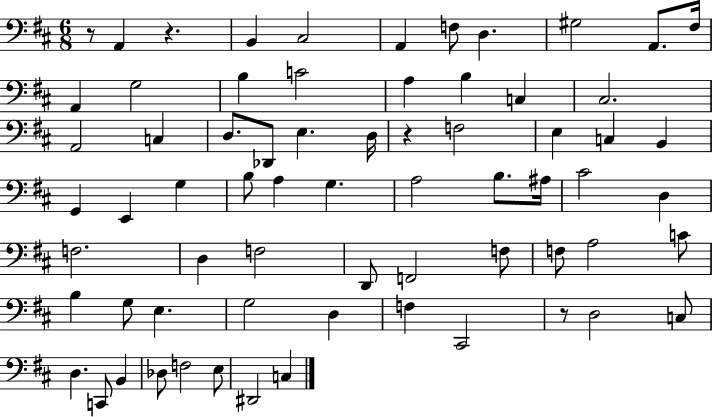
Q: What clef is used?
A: bass